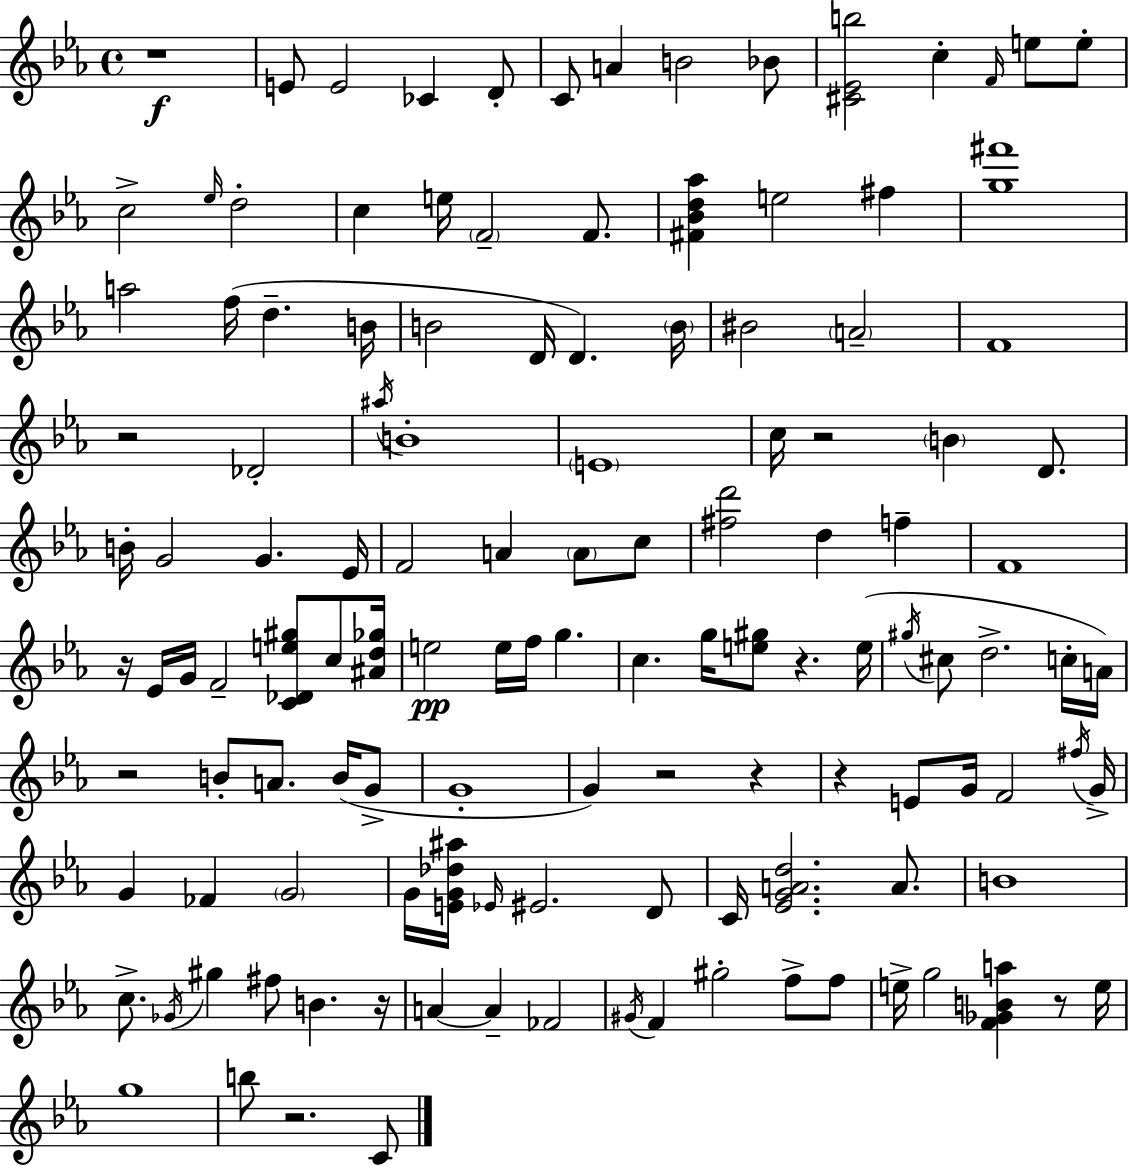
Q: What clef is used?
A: treble